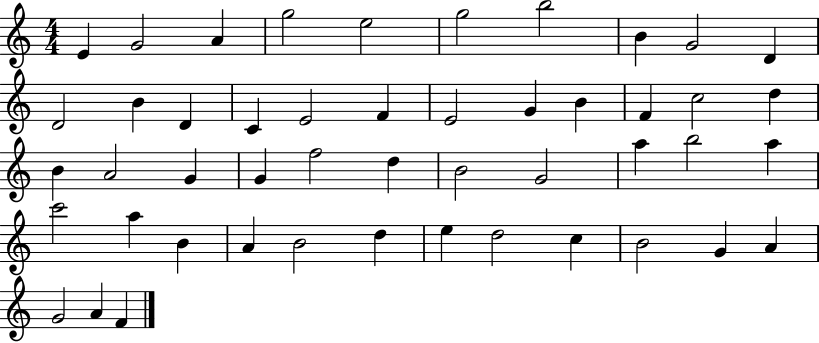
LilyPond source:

{
  \clef treble
  \numericTimeSignature
  \time 4/4
  \key c \major
  e'4 g'2 a'4 | g''2 e''2 | g''2 b''2 | b'4 g'2 d'4 | \break d'2 b'4 d'4 | c'4 e'2 f'4 | e'2 g'4 b'4 | f'4 c''2 d''4 | \break b'4 a'2 g'4 | g'4 f''2 d''4 | b'2 g'2 | a''4 b''2 a''4 | \break c'''2 a''4 b'4 | a'4 b'2 d''4 | e''4 d''2 c''4 | b'2 g'4 a'4 | \break g'2 a'4 f'4 | \bar "|."
}